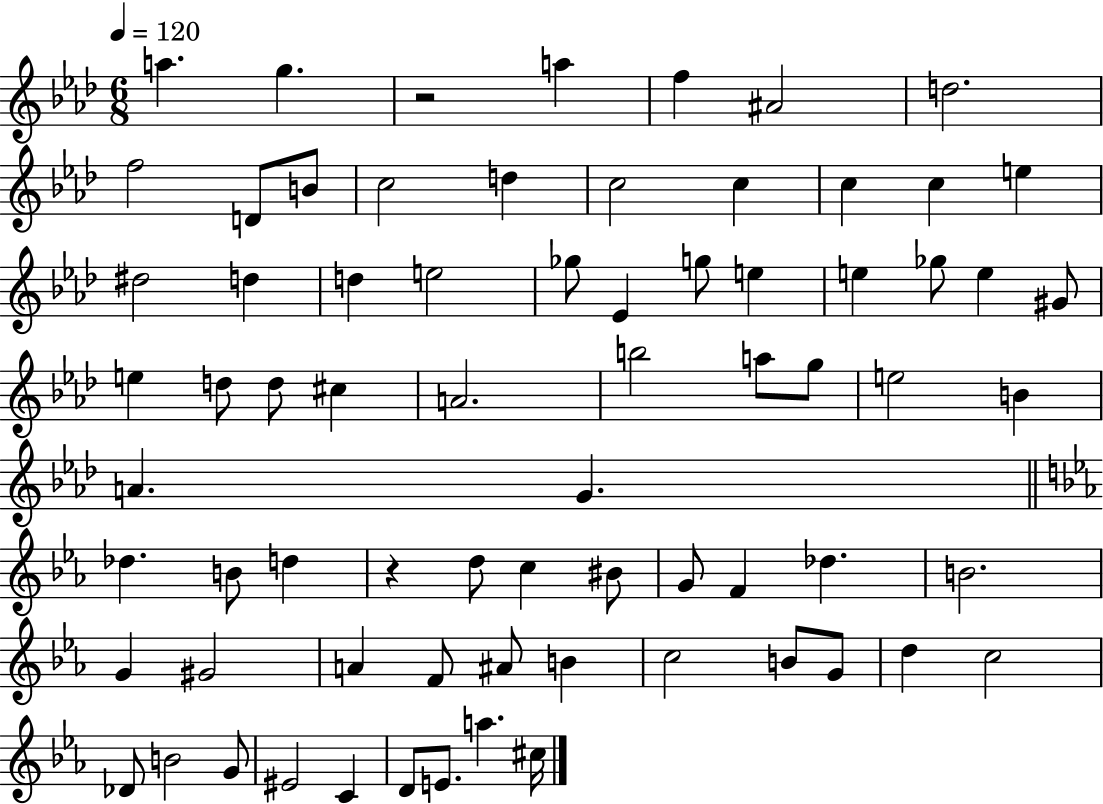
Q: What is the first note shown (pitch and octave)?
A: A5